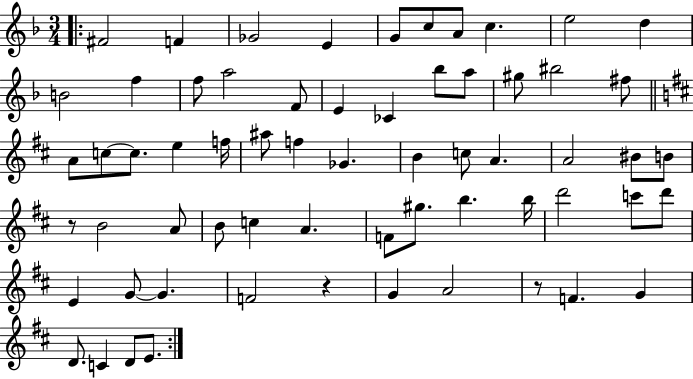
{
  \clef treble
  \numericTimeSignature
  \time 3/4
  \key f \major
  \repeat volta 2 { \bar ".|:" fis'2 f'4 | ges'2 e'4 | g'8 c''8 a'8 c''4. | e''2 d''4 | \break b'2 f''4 | f''8 a''2 f'8 | e'4 ces'4 bes''8 a''8 | gis''8 bis''2 fis''8 | \break \bar "||" \break \key b \minor a'8 c''8~ c''8. e''4 f''16 | ais''8 f''4 ges'4. | b'4 c''8 a'4. | a'2 bis'8 b'8 | \break r8 b'2 a'8 | b'8 c''4 a'4. | f'8 gis''8. b''4. b''16 | d'''2 c'''8 d'''8 | \break e'4 g'8~ g'4. | f'2 r4 | g'4 a'2 | r8 f'4. g'4 | \break d'8. c'4 d'8 e'8. | }
}